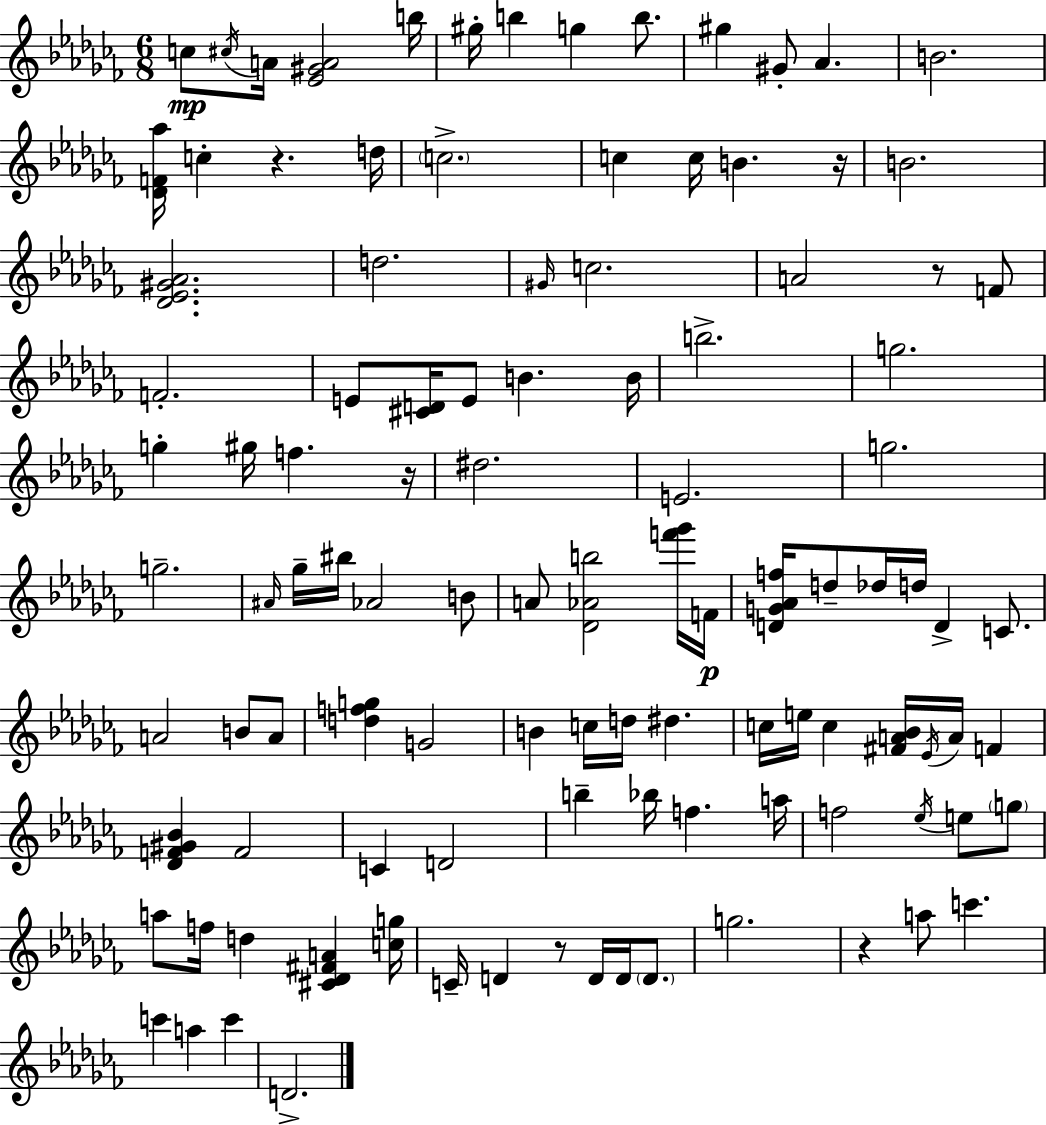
C5/e {C#5/s} A4/s [Eb4,G#4,A4]/h B5/s G#5/s B5/q G5/q B5/e. G#5/q G#4/e Ab4/q. B4/h. [Db4,F4,Ab5]/s C5/q R/q. D5/s C5/h. C5/q C5/s B4/q. R/s B4/h. [Db4,Eb4,G#4,Ab4]/h. D5/h. {G#4/s} C5/h. A4/h R/e F4/e F4/h. E4/e [C#4,D4]/s E4/e B4/q. B4/s B5/h. G5/h. G5/q G#5/s F5/q. R/s D#5/h. E4/h. G5/h. G5/h. {A#4/s} Gb5/s B#5/s Ab4/h B4/e A4/e [Db4,Ab4,B5]/h [F6,Gb6]/s F4/s [D4,G4,Ab4,F5]/s D5/e Db5/s D5/s D4/q C4/e. A4/h B4/e A4/e [D5,F5,G5]/q G4/h B4/q C5/s D5/s D#5/q. C5/s E5/s C5/q [F#4,A4,Bb4]/s {Eb4/s} A4/s F4/q [Db4,F4,G#4,Bb4]/q F4/h C4/q D4/h B5/q Bb5/s F5/q. A5/s F5/h {Eb5/s} E5/e G5/e A5/e F5/s D5/q [C#4,Db4,F#4,A4]/q [C5,G5]/s C4/s D4/q R/e D4/s D4/s D4/e. G5/h. R/q A5/e C6/q. C6/q A5/q C6/q D4/h.